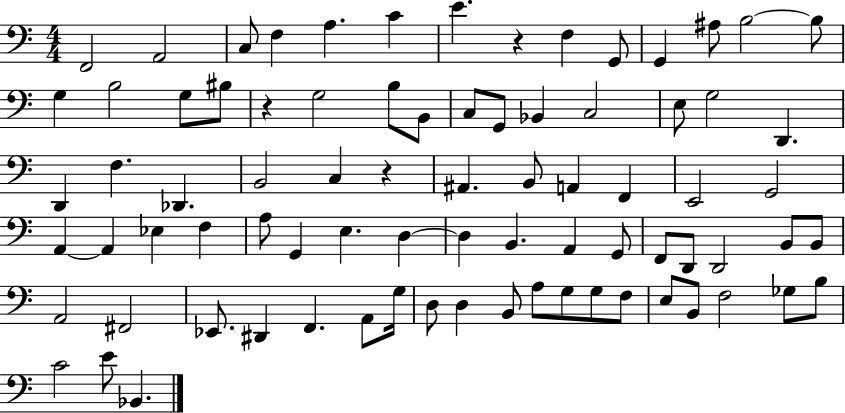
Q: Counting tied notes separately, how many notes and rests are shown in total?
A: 80